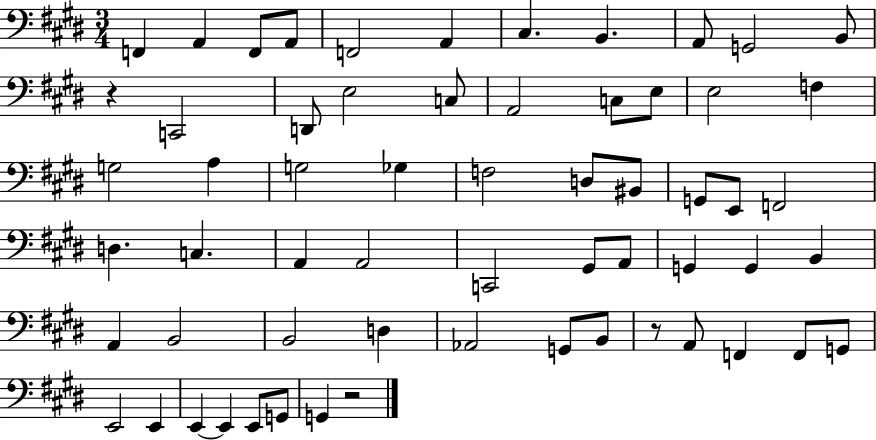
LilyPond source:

{
  \clef bass
  \numericTimeSignature
  \time 3/4
  \key e \major
  f,4 a,4 f,8 a,8 | f,2 a,4 | cis4. b,4. | a,8 g,2 b,8 | \break r4 c,2 | d,8 e2 c8 | a,2 c8 e8 | e2 f4 | \break g2 a4 | g2 ges4 | f2 d8 bis,8 | g,8 e,8 f,2 | \break d4. c4. | a,4 a,2 | c,2 gis,8 a,8 | g,4 g,4 b,4 | \break a,4 b,2 | b,2 d4 | aes,2 g,8 b,8 | r8 a,8 f,4 f,8 g,8 | \break e,2 e,4 | e,4~ e,4 e,8 g,8 | g,4 r2 | \bar "|."
}